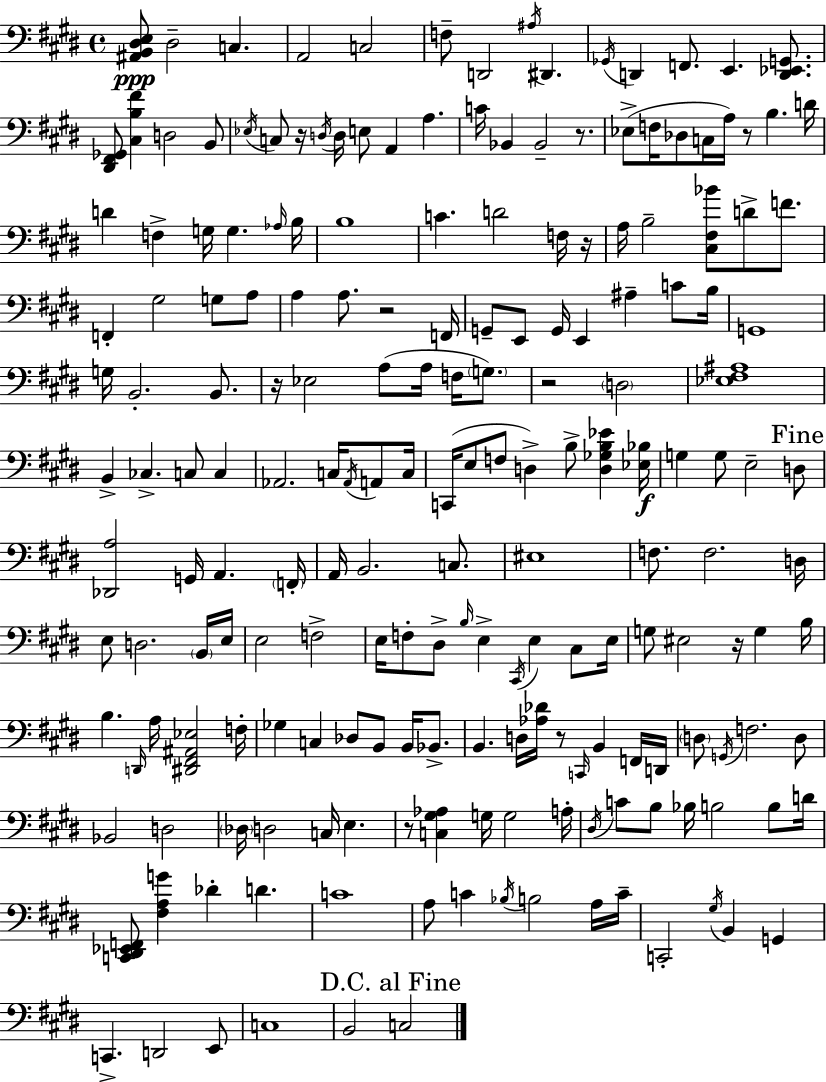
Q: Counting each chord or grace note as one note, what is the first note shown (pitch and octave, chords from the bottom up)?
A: [A#2,B2,D#3,E3]